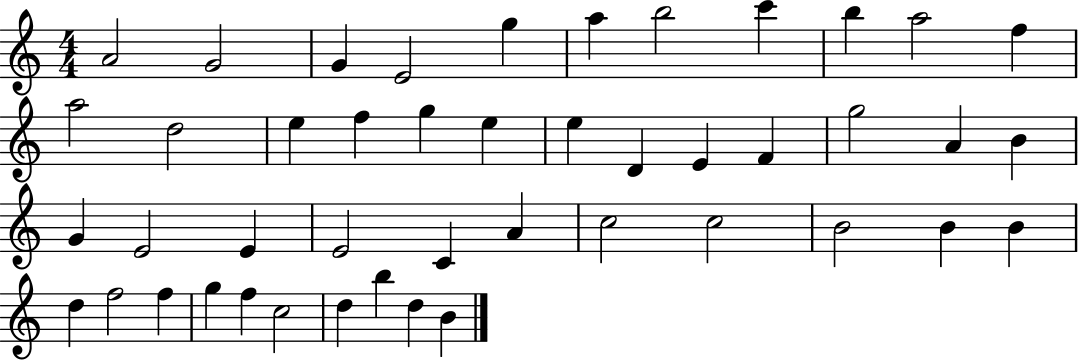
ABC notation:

X:1
T:
M:4/4
L:1/8
K:C
A4 G4 | G2 E4 g2 | a2 b4 c'2 | b2 a4 f2 |
a4 d4 | e2 f2 g2 e2 | e2 D2 E2 F2 | g4 A2 B2 |
G2 E4 E2 | E4 C2 A2 | c4 c4 | B4 B2 B2 |
d2 f4 f2 | g2 f2 c4 | d2 b2 d2 B2 |]